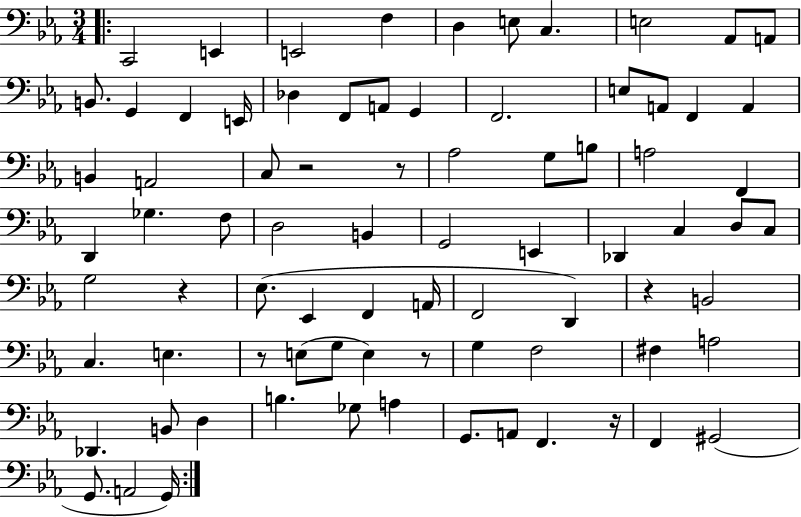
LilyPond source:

{
  \clef bass
  \numericTimeSignature
  \time 3/4
  \key ees \major
  \repeat volta 2 { \bar ".|:" c,2 e,4 | e,2 f4 | d4 e8 c4. | e2 aes,8 a,8 | \break b,8. g,4 f,4 e,16 | des4 f,8 a,8 g,4 | f,2. | e8 a,8 f,4 a,4 | \break b,4 a,2 | c8 r2 r8 | aes2 g8 b8 | a2 f,4 | \break d,4 ges4. f8 | d2 b,4 | g,2 e,4 | des,4 c4 d8 c8 | \break g2 r4 | ees8.( ees,4 f,4 a,16 | f,2 d,4) | r4 b,2 | \break c4. e4. | r8 e8( g8 e4) r8 | g4 f2 | fis4 a2 | \break des,4. b,8 d4 | b4. ges8 a4 | g,8. a,8 f,4. r16 | f,4 gis,2( | \break g,8. a,2 g,16) | }
}